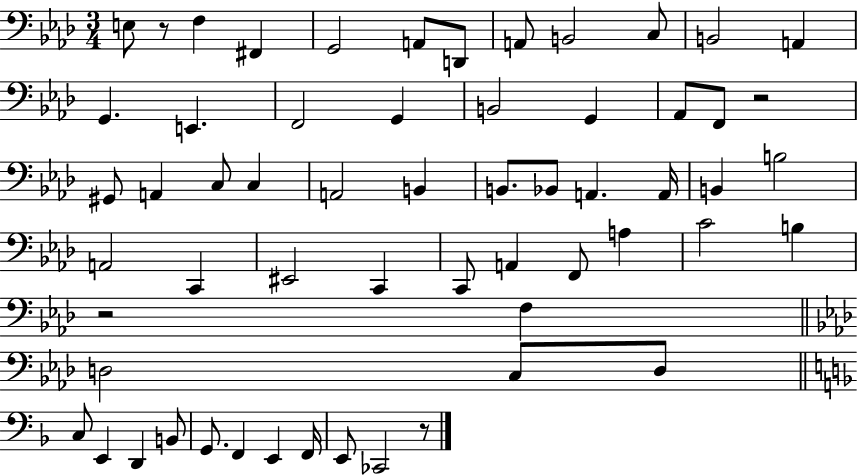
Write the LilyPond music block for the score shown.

{
  \clef bass
  \numericTimeSignature
  \time 3/4
  \key aes \major
  e8 r8 f4 fis,4 | g,2 a,8 d,8 | a,8 b,2 c8 | b,2 a,4 | \break g,4. e,4. | f,2 g,4 | b,2 g,4 | aes,8 f,8 r2 | \break gis,8 a,4 c8 c4 | a,2 b,4 | b,8. bes,8 a,4. a,16 | b,4 b2 | \break a,2 c,4 | eis,2 c,4 | c,8 a,4 f,8 a4 | c'2 b4 | \break r2 f4 | \bar "||" \break \key aes \major d2 c8 d8 | \bar "||" \break \key d \minor c8 e,4 d,4 b,8 | g,8. f,4 e,4 f,16 | e,8 ces,2 r8 | \bar "|."
}